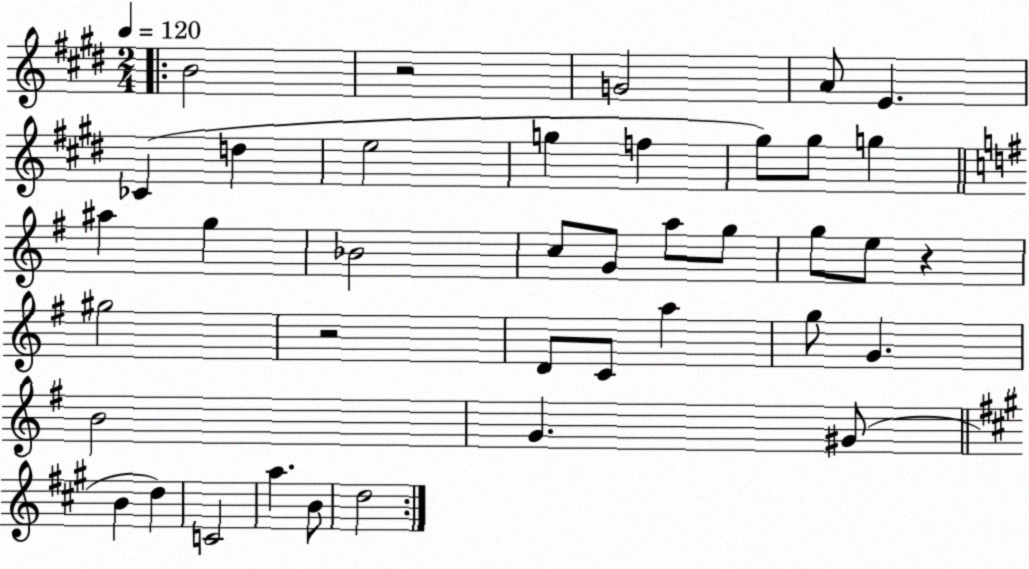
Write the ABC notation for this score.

X:1
T:
M:2/4
L:1/8
Q:1/4=120
K:E
|: B4 | z4 | =G4 | A E3 |
(_C2 =d2 | e4 | =g2 =f2 | g) g =g2 ||
K:Em
^a2 g2 | _B4 | c G a g | g e z2 |
^g4 | z4 | D C a2 | g G3 |
B4 | G3 (^G ||
K:A
B2 d2) | =C4 | a3 B | d4 :|